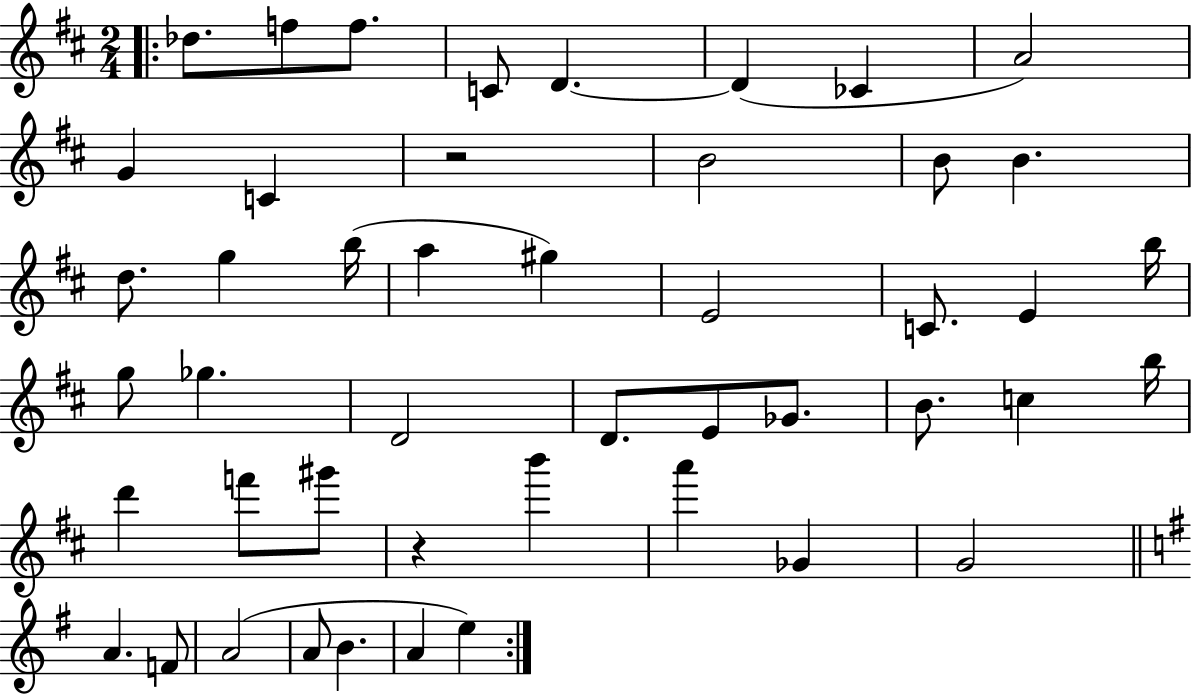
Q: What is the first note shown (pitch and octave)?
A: Db5